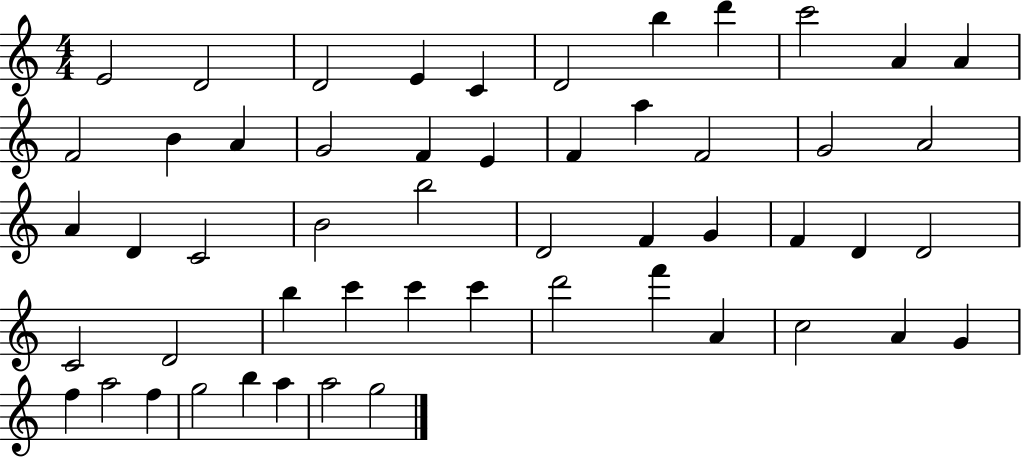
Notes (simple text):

E4/h D4/h D4/h E4/q C4/q D4/h B5/q D6/q C6/h A4/q A4/q F4/h B4/q A4/q G4/h F4/q E4/q F4/q A5/q F4/h G4/h A4/h A4/q D4/q C4/h B4/h B5/h D4/h F4/q G4/q F4/q D4/q D4/h C4/h D4/h B5/q C6/q C6/q C6/q D6/h F6/q A4/q C5/h A4/q G4/q F5/q A5/h F5/q G5/h B5/q A5/q A5/h G5/h